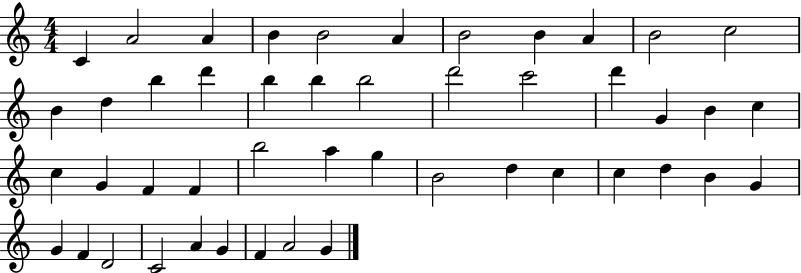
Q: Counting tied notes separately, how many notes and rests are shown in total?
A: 47